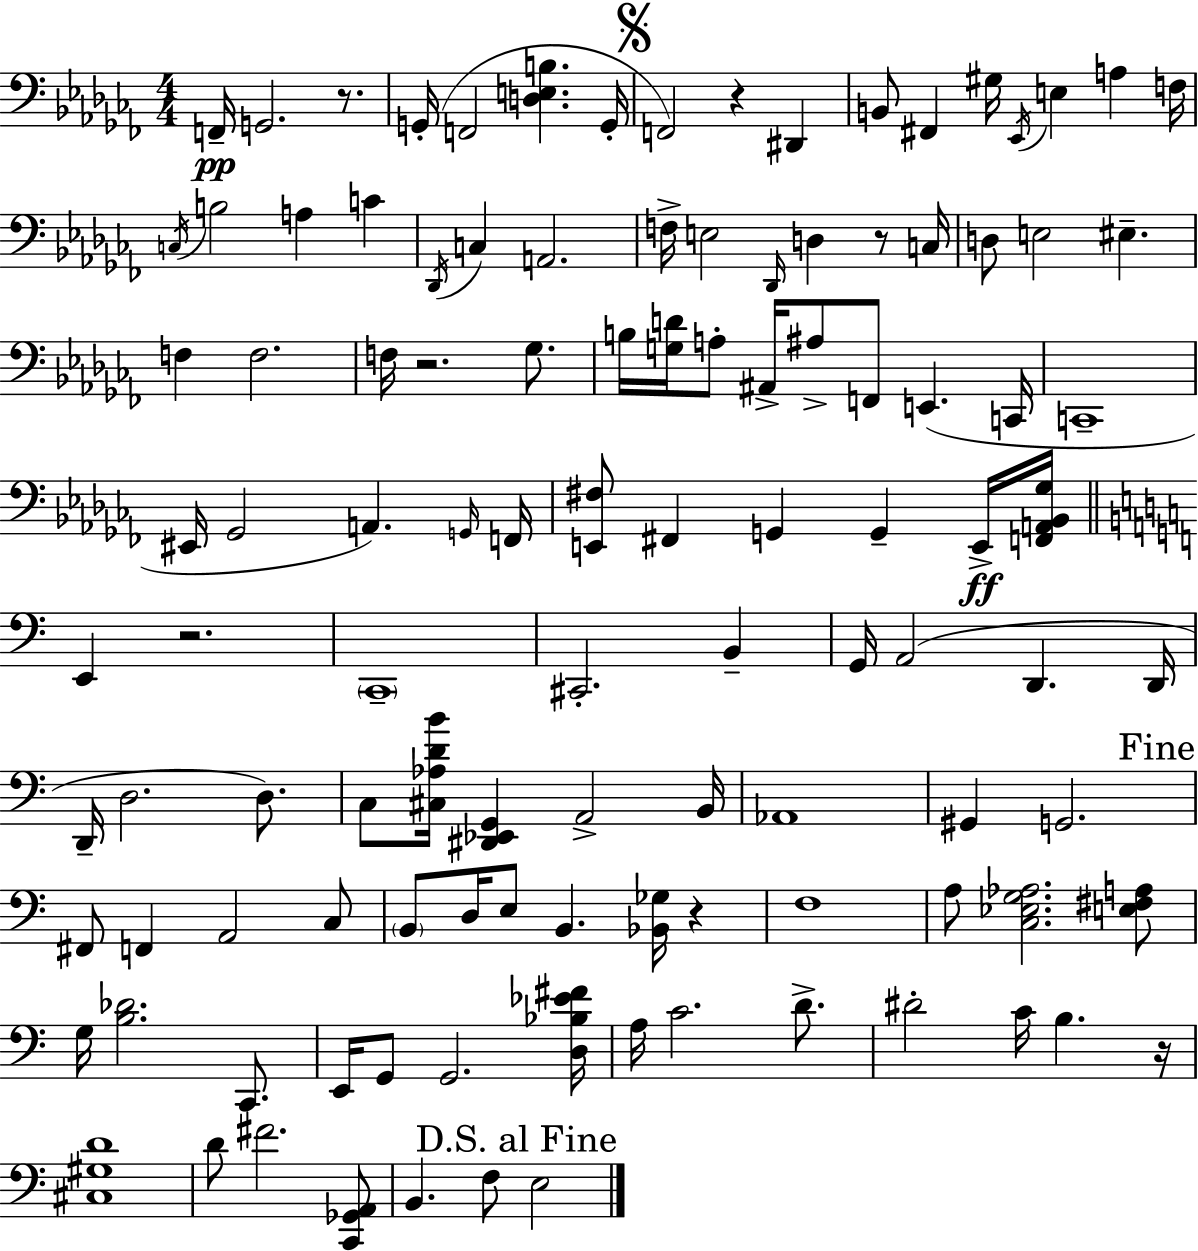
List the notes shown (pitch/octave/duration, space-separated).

F2/s G2/h. R/e. G2/s F2/h [D3,E3,B3]/q. G2/s F2/h R/q D#2/q B2/e F#2/q G#3/s {Eb2/s} E3/q A3/q F3/s {C3/s} B3/h A3/q C4/q {Db2/s} C3/q A2/h. F3/s E3/h {Db2/s} D3/q R/e C3/s D3/e E3/h E#3/q. F3/q F3/h. F3/s R/h. Gb3/e. B3/s [G3,D4]/s A3/e A#2/s A#3/e F2/e E2/q. C2/s C2/w E#2/s Gb2/h A2/q. {G2/s} F2/s [E2,F#3]/e F#2/q G2/q G2/q E2/s [F2,A2,Bb2,Gb3]/s E2/q R/h. C2/w C#2/h. B2/q G2/s A2/h D2/q. D2/s D2/s D3/h. D3/e. C3/e [C#3,Ab3,D4,B4]/s [D#2,Eb2,G2]/q A2/h B2/s Ab2/w G#2/q G2/h. F#2/e F2/q A2/h C3/e B2/e D3/s E3/e B2/q. [Bb2,Gb3]/s R/q F3/w A3/e [C3,Eb3,G3,Ab3]/h. [E3,F#3,A3]/e G3/s [B3,Db4]/h. C2/e. E2/s G2/e G2/h. [D3,Bb3,Eb4,F#4]/s A3/s C4/h. D4/e. D#4/h C4/s B3/q. R/s [C#3,G#3,D4]/w D4/e F#4/h. [C2,Gb2,A2]/e B2/q. F3/e E3/h